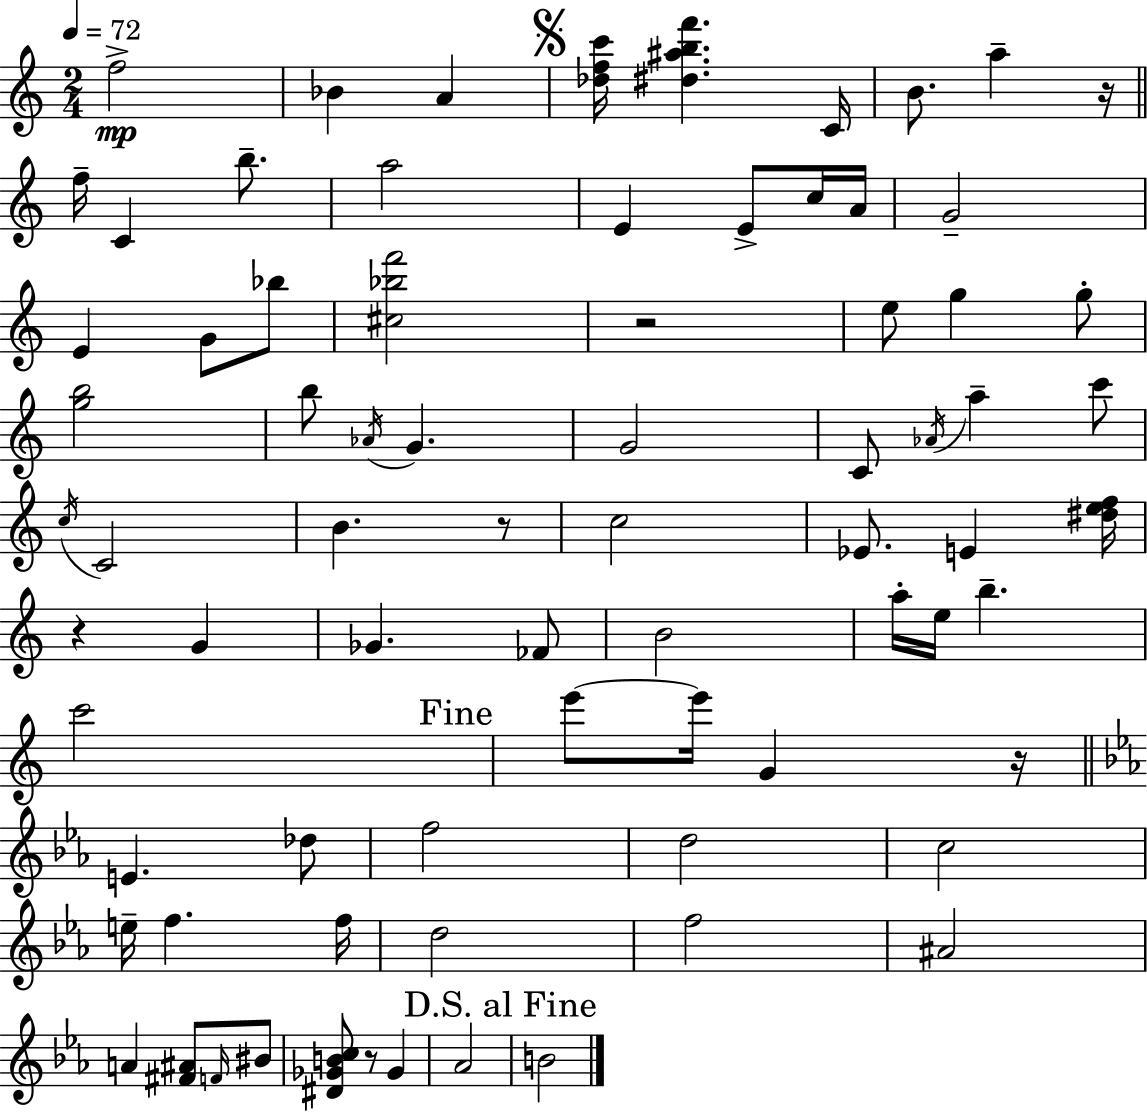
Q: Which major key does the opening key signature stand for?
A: C major